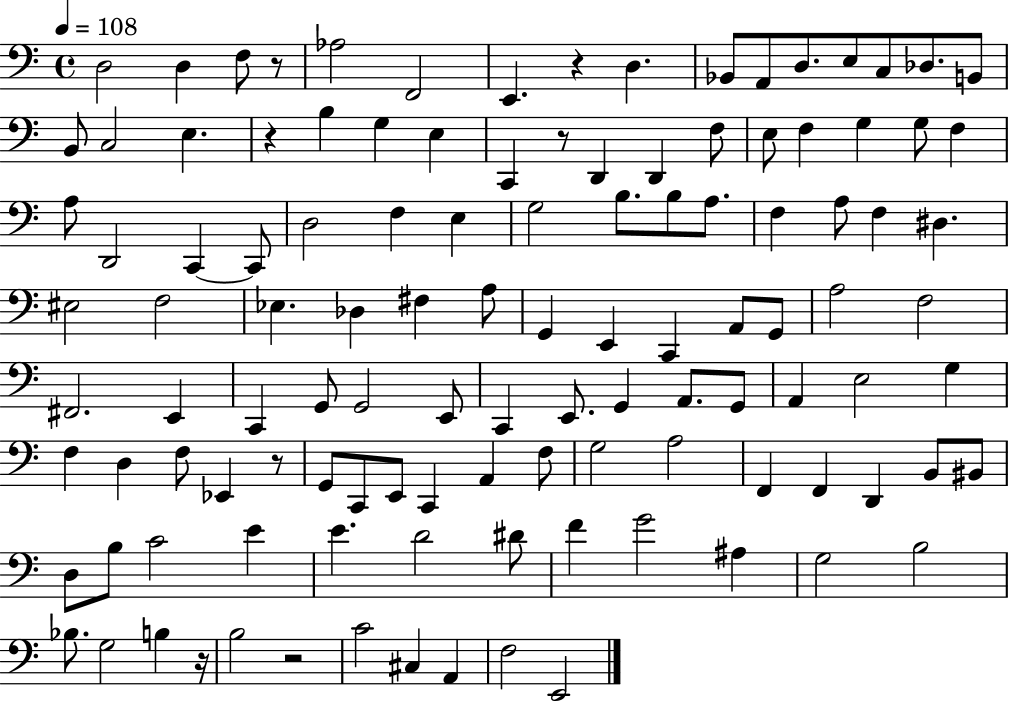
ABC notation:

X:1
T:
M:C
L:1/8
Q:1/4=108
K:C clef=bass
D,4 D,2 F, z | _A,4 F,,4 | E,,3 z2 D,3 | _B,, A,, D,3/2 E, C, _D,3/2 =B,, |
B,, C,4 E,3 | z2 B,2 G,2 E,2 | C,,2 z D,,2 D,,2 F, | E, F,2 G,2 G, F,2 |
A, D,,4 C,,2- C,, | D,4 F,2 E,2 | G,4 B,3/2 B, A,3/2 | F,2 A, F,2 ^D,3 |
^E,4 F,4 | _E,3 _D,2 ^F,2 A, | G,,2 E,,2 C,,2 A,, G,, | A,4 F,4 |
^F,,6 E,,2 | C,,2 G,, G,,4 E,, | C,,2 E,,3/2 G,,2 A,,3/2 G,, | A,,2 E,4 G,2 |
F,2 D,2 F, _E,,2 z | G,, C,, E,, C,,2 A,,2 F, | G,4 A,4 | F,,2 F,,2 D,,2 B,, ^B,, |
D, B, C4 E2 | E3 D4 ^D | F2 G4 ^A,2 | G,4 B,4 |
_B,3/2 G,4 =B,2 z/2 | B,4 z4 | C4 ^C,2 A,,2 | F,4 E,,4 |]